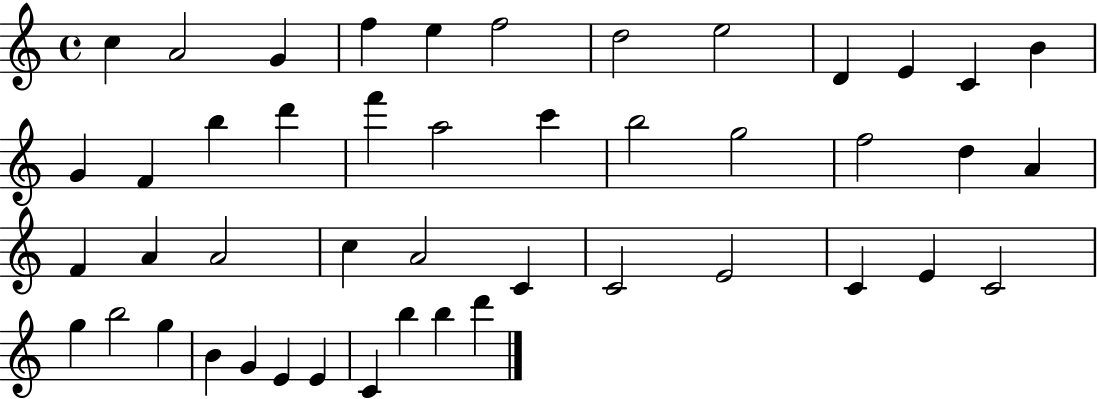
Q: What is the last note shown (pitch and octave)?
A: D6